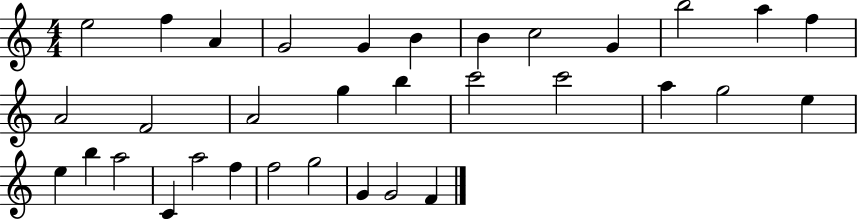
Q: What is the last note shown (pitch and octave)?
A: F4